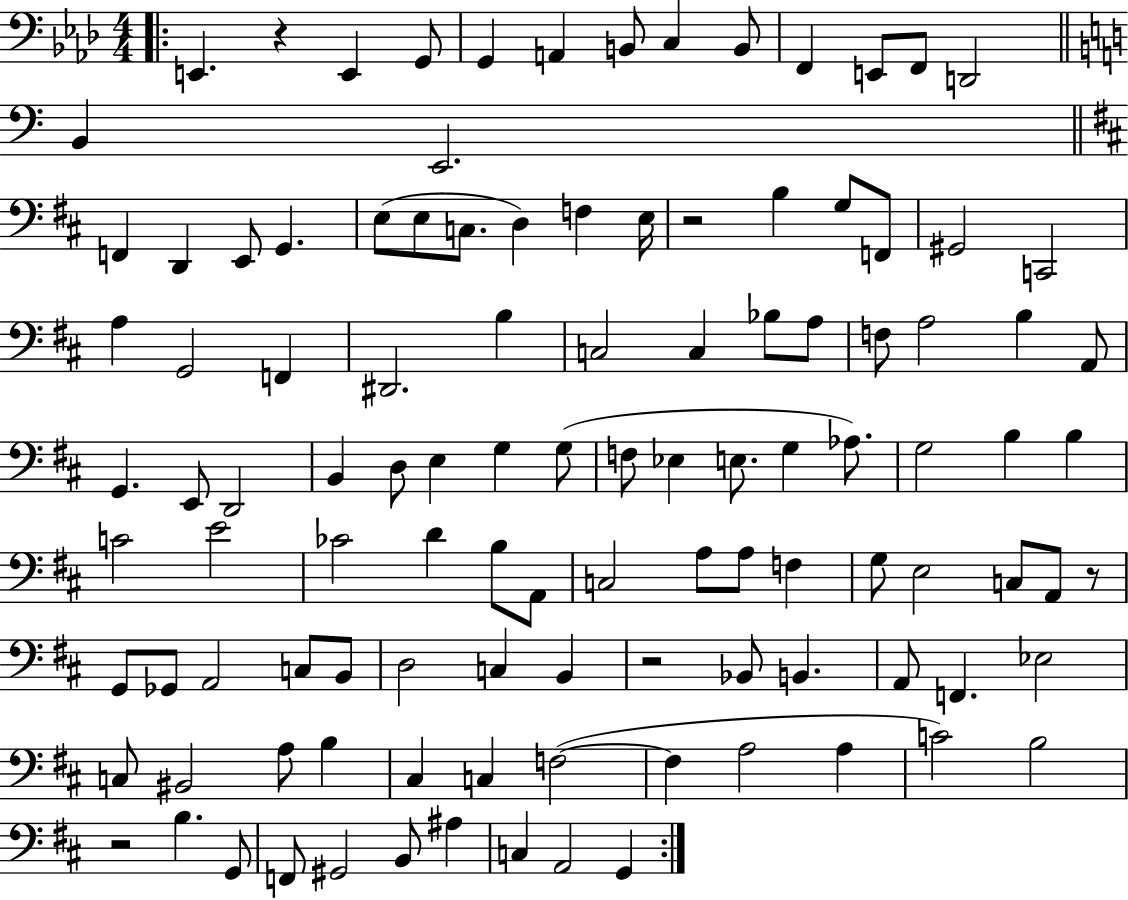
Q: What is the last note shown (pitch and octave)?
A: G2